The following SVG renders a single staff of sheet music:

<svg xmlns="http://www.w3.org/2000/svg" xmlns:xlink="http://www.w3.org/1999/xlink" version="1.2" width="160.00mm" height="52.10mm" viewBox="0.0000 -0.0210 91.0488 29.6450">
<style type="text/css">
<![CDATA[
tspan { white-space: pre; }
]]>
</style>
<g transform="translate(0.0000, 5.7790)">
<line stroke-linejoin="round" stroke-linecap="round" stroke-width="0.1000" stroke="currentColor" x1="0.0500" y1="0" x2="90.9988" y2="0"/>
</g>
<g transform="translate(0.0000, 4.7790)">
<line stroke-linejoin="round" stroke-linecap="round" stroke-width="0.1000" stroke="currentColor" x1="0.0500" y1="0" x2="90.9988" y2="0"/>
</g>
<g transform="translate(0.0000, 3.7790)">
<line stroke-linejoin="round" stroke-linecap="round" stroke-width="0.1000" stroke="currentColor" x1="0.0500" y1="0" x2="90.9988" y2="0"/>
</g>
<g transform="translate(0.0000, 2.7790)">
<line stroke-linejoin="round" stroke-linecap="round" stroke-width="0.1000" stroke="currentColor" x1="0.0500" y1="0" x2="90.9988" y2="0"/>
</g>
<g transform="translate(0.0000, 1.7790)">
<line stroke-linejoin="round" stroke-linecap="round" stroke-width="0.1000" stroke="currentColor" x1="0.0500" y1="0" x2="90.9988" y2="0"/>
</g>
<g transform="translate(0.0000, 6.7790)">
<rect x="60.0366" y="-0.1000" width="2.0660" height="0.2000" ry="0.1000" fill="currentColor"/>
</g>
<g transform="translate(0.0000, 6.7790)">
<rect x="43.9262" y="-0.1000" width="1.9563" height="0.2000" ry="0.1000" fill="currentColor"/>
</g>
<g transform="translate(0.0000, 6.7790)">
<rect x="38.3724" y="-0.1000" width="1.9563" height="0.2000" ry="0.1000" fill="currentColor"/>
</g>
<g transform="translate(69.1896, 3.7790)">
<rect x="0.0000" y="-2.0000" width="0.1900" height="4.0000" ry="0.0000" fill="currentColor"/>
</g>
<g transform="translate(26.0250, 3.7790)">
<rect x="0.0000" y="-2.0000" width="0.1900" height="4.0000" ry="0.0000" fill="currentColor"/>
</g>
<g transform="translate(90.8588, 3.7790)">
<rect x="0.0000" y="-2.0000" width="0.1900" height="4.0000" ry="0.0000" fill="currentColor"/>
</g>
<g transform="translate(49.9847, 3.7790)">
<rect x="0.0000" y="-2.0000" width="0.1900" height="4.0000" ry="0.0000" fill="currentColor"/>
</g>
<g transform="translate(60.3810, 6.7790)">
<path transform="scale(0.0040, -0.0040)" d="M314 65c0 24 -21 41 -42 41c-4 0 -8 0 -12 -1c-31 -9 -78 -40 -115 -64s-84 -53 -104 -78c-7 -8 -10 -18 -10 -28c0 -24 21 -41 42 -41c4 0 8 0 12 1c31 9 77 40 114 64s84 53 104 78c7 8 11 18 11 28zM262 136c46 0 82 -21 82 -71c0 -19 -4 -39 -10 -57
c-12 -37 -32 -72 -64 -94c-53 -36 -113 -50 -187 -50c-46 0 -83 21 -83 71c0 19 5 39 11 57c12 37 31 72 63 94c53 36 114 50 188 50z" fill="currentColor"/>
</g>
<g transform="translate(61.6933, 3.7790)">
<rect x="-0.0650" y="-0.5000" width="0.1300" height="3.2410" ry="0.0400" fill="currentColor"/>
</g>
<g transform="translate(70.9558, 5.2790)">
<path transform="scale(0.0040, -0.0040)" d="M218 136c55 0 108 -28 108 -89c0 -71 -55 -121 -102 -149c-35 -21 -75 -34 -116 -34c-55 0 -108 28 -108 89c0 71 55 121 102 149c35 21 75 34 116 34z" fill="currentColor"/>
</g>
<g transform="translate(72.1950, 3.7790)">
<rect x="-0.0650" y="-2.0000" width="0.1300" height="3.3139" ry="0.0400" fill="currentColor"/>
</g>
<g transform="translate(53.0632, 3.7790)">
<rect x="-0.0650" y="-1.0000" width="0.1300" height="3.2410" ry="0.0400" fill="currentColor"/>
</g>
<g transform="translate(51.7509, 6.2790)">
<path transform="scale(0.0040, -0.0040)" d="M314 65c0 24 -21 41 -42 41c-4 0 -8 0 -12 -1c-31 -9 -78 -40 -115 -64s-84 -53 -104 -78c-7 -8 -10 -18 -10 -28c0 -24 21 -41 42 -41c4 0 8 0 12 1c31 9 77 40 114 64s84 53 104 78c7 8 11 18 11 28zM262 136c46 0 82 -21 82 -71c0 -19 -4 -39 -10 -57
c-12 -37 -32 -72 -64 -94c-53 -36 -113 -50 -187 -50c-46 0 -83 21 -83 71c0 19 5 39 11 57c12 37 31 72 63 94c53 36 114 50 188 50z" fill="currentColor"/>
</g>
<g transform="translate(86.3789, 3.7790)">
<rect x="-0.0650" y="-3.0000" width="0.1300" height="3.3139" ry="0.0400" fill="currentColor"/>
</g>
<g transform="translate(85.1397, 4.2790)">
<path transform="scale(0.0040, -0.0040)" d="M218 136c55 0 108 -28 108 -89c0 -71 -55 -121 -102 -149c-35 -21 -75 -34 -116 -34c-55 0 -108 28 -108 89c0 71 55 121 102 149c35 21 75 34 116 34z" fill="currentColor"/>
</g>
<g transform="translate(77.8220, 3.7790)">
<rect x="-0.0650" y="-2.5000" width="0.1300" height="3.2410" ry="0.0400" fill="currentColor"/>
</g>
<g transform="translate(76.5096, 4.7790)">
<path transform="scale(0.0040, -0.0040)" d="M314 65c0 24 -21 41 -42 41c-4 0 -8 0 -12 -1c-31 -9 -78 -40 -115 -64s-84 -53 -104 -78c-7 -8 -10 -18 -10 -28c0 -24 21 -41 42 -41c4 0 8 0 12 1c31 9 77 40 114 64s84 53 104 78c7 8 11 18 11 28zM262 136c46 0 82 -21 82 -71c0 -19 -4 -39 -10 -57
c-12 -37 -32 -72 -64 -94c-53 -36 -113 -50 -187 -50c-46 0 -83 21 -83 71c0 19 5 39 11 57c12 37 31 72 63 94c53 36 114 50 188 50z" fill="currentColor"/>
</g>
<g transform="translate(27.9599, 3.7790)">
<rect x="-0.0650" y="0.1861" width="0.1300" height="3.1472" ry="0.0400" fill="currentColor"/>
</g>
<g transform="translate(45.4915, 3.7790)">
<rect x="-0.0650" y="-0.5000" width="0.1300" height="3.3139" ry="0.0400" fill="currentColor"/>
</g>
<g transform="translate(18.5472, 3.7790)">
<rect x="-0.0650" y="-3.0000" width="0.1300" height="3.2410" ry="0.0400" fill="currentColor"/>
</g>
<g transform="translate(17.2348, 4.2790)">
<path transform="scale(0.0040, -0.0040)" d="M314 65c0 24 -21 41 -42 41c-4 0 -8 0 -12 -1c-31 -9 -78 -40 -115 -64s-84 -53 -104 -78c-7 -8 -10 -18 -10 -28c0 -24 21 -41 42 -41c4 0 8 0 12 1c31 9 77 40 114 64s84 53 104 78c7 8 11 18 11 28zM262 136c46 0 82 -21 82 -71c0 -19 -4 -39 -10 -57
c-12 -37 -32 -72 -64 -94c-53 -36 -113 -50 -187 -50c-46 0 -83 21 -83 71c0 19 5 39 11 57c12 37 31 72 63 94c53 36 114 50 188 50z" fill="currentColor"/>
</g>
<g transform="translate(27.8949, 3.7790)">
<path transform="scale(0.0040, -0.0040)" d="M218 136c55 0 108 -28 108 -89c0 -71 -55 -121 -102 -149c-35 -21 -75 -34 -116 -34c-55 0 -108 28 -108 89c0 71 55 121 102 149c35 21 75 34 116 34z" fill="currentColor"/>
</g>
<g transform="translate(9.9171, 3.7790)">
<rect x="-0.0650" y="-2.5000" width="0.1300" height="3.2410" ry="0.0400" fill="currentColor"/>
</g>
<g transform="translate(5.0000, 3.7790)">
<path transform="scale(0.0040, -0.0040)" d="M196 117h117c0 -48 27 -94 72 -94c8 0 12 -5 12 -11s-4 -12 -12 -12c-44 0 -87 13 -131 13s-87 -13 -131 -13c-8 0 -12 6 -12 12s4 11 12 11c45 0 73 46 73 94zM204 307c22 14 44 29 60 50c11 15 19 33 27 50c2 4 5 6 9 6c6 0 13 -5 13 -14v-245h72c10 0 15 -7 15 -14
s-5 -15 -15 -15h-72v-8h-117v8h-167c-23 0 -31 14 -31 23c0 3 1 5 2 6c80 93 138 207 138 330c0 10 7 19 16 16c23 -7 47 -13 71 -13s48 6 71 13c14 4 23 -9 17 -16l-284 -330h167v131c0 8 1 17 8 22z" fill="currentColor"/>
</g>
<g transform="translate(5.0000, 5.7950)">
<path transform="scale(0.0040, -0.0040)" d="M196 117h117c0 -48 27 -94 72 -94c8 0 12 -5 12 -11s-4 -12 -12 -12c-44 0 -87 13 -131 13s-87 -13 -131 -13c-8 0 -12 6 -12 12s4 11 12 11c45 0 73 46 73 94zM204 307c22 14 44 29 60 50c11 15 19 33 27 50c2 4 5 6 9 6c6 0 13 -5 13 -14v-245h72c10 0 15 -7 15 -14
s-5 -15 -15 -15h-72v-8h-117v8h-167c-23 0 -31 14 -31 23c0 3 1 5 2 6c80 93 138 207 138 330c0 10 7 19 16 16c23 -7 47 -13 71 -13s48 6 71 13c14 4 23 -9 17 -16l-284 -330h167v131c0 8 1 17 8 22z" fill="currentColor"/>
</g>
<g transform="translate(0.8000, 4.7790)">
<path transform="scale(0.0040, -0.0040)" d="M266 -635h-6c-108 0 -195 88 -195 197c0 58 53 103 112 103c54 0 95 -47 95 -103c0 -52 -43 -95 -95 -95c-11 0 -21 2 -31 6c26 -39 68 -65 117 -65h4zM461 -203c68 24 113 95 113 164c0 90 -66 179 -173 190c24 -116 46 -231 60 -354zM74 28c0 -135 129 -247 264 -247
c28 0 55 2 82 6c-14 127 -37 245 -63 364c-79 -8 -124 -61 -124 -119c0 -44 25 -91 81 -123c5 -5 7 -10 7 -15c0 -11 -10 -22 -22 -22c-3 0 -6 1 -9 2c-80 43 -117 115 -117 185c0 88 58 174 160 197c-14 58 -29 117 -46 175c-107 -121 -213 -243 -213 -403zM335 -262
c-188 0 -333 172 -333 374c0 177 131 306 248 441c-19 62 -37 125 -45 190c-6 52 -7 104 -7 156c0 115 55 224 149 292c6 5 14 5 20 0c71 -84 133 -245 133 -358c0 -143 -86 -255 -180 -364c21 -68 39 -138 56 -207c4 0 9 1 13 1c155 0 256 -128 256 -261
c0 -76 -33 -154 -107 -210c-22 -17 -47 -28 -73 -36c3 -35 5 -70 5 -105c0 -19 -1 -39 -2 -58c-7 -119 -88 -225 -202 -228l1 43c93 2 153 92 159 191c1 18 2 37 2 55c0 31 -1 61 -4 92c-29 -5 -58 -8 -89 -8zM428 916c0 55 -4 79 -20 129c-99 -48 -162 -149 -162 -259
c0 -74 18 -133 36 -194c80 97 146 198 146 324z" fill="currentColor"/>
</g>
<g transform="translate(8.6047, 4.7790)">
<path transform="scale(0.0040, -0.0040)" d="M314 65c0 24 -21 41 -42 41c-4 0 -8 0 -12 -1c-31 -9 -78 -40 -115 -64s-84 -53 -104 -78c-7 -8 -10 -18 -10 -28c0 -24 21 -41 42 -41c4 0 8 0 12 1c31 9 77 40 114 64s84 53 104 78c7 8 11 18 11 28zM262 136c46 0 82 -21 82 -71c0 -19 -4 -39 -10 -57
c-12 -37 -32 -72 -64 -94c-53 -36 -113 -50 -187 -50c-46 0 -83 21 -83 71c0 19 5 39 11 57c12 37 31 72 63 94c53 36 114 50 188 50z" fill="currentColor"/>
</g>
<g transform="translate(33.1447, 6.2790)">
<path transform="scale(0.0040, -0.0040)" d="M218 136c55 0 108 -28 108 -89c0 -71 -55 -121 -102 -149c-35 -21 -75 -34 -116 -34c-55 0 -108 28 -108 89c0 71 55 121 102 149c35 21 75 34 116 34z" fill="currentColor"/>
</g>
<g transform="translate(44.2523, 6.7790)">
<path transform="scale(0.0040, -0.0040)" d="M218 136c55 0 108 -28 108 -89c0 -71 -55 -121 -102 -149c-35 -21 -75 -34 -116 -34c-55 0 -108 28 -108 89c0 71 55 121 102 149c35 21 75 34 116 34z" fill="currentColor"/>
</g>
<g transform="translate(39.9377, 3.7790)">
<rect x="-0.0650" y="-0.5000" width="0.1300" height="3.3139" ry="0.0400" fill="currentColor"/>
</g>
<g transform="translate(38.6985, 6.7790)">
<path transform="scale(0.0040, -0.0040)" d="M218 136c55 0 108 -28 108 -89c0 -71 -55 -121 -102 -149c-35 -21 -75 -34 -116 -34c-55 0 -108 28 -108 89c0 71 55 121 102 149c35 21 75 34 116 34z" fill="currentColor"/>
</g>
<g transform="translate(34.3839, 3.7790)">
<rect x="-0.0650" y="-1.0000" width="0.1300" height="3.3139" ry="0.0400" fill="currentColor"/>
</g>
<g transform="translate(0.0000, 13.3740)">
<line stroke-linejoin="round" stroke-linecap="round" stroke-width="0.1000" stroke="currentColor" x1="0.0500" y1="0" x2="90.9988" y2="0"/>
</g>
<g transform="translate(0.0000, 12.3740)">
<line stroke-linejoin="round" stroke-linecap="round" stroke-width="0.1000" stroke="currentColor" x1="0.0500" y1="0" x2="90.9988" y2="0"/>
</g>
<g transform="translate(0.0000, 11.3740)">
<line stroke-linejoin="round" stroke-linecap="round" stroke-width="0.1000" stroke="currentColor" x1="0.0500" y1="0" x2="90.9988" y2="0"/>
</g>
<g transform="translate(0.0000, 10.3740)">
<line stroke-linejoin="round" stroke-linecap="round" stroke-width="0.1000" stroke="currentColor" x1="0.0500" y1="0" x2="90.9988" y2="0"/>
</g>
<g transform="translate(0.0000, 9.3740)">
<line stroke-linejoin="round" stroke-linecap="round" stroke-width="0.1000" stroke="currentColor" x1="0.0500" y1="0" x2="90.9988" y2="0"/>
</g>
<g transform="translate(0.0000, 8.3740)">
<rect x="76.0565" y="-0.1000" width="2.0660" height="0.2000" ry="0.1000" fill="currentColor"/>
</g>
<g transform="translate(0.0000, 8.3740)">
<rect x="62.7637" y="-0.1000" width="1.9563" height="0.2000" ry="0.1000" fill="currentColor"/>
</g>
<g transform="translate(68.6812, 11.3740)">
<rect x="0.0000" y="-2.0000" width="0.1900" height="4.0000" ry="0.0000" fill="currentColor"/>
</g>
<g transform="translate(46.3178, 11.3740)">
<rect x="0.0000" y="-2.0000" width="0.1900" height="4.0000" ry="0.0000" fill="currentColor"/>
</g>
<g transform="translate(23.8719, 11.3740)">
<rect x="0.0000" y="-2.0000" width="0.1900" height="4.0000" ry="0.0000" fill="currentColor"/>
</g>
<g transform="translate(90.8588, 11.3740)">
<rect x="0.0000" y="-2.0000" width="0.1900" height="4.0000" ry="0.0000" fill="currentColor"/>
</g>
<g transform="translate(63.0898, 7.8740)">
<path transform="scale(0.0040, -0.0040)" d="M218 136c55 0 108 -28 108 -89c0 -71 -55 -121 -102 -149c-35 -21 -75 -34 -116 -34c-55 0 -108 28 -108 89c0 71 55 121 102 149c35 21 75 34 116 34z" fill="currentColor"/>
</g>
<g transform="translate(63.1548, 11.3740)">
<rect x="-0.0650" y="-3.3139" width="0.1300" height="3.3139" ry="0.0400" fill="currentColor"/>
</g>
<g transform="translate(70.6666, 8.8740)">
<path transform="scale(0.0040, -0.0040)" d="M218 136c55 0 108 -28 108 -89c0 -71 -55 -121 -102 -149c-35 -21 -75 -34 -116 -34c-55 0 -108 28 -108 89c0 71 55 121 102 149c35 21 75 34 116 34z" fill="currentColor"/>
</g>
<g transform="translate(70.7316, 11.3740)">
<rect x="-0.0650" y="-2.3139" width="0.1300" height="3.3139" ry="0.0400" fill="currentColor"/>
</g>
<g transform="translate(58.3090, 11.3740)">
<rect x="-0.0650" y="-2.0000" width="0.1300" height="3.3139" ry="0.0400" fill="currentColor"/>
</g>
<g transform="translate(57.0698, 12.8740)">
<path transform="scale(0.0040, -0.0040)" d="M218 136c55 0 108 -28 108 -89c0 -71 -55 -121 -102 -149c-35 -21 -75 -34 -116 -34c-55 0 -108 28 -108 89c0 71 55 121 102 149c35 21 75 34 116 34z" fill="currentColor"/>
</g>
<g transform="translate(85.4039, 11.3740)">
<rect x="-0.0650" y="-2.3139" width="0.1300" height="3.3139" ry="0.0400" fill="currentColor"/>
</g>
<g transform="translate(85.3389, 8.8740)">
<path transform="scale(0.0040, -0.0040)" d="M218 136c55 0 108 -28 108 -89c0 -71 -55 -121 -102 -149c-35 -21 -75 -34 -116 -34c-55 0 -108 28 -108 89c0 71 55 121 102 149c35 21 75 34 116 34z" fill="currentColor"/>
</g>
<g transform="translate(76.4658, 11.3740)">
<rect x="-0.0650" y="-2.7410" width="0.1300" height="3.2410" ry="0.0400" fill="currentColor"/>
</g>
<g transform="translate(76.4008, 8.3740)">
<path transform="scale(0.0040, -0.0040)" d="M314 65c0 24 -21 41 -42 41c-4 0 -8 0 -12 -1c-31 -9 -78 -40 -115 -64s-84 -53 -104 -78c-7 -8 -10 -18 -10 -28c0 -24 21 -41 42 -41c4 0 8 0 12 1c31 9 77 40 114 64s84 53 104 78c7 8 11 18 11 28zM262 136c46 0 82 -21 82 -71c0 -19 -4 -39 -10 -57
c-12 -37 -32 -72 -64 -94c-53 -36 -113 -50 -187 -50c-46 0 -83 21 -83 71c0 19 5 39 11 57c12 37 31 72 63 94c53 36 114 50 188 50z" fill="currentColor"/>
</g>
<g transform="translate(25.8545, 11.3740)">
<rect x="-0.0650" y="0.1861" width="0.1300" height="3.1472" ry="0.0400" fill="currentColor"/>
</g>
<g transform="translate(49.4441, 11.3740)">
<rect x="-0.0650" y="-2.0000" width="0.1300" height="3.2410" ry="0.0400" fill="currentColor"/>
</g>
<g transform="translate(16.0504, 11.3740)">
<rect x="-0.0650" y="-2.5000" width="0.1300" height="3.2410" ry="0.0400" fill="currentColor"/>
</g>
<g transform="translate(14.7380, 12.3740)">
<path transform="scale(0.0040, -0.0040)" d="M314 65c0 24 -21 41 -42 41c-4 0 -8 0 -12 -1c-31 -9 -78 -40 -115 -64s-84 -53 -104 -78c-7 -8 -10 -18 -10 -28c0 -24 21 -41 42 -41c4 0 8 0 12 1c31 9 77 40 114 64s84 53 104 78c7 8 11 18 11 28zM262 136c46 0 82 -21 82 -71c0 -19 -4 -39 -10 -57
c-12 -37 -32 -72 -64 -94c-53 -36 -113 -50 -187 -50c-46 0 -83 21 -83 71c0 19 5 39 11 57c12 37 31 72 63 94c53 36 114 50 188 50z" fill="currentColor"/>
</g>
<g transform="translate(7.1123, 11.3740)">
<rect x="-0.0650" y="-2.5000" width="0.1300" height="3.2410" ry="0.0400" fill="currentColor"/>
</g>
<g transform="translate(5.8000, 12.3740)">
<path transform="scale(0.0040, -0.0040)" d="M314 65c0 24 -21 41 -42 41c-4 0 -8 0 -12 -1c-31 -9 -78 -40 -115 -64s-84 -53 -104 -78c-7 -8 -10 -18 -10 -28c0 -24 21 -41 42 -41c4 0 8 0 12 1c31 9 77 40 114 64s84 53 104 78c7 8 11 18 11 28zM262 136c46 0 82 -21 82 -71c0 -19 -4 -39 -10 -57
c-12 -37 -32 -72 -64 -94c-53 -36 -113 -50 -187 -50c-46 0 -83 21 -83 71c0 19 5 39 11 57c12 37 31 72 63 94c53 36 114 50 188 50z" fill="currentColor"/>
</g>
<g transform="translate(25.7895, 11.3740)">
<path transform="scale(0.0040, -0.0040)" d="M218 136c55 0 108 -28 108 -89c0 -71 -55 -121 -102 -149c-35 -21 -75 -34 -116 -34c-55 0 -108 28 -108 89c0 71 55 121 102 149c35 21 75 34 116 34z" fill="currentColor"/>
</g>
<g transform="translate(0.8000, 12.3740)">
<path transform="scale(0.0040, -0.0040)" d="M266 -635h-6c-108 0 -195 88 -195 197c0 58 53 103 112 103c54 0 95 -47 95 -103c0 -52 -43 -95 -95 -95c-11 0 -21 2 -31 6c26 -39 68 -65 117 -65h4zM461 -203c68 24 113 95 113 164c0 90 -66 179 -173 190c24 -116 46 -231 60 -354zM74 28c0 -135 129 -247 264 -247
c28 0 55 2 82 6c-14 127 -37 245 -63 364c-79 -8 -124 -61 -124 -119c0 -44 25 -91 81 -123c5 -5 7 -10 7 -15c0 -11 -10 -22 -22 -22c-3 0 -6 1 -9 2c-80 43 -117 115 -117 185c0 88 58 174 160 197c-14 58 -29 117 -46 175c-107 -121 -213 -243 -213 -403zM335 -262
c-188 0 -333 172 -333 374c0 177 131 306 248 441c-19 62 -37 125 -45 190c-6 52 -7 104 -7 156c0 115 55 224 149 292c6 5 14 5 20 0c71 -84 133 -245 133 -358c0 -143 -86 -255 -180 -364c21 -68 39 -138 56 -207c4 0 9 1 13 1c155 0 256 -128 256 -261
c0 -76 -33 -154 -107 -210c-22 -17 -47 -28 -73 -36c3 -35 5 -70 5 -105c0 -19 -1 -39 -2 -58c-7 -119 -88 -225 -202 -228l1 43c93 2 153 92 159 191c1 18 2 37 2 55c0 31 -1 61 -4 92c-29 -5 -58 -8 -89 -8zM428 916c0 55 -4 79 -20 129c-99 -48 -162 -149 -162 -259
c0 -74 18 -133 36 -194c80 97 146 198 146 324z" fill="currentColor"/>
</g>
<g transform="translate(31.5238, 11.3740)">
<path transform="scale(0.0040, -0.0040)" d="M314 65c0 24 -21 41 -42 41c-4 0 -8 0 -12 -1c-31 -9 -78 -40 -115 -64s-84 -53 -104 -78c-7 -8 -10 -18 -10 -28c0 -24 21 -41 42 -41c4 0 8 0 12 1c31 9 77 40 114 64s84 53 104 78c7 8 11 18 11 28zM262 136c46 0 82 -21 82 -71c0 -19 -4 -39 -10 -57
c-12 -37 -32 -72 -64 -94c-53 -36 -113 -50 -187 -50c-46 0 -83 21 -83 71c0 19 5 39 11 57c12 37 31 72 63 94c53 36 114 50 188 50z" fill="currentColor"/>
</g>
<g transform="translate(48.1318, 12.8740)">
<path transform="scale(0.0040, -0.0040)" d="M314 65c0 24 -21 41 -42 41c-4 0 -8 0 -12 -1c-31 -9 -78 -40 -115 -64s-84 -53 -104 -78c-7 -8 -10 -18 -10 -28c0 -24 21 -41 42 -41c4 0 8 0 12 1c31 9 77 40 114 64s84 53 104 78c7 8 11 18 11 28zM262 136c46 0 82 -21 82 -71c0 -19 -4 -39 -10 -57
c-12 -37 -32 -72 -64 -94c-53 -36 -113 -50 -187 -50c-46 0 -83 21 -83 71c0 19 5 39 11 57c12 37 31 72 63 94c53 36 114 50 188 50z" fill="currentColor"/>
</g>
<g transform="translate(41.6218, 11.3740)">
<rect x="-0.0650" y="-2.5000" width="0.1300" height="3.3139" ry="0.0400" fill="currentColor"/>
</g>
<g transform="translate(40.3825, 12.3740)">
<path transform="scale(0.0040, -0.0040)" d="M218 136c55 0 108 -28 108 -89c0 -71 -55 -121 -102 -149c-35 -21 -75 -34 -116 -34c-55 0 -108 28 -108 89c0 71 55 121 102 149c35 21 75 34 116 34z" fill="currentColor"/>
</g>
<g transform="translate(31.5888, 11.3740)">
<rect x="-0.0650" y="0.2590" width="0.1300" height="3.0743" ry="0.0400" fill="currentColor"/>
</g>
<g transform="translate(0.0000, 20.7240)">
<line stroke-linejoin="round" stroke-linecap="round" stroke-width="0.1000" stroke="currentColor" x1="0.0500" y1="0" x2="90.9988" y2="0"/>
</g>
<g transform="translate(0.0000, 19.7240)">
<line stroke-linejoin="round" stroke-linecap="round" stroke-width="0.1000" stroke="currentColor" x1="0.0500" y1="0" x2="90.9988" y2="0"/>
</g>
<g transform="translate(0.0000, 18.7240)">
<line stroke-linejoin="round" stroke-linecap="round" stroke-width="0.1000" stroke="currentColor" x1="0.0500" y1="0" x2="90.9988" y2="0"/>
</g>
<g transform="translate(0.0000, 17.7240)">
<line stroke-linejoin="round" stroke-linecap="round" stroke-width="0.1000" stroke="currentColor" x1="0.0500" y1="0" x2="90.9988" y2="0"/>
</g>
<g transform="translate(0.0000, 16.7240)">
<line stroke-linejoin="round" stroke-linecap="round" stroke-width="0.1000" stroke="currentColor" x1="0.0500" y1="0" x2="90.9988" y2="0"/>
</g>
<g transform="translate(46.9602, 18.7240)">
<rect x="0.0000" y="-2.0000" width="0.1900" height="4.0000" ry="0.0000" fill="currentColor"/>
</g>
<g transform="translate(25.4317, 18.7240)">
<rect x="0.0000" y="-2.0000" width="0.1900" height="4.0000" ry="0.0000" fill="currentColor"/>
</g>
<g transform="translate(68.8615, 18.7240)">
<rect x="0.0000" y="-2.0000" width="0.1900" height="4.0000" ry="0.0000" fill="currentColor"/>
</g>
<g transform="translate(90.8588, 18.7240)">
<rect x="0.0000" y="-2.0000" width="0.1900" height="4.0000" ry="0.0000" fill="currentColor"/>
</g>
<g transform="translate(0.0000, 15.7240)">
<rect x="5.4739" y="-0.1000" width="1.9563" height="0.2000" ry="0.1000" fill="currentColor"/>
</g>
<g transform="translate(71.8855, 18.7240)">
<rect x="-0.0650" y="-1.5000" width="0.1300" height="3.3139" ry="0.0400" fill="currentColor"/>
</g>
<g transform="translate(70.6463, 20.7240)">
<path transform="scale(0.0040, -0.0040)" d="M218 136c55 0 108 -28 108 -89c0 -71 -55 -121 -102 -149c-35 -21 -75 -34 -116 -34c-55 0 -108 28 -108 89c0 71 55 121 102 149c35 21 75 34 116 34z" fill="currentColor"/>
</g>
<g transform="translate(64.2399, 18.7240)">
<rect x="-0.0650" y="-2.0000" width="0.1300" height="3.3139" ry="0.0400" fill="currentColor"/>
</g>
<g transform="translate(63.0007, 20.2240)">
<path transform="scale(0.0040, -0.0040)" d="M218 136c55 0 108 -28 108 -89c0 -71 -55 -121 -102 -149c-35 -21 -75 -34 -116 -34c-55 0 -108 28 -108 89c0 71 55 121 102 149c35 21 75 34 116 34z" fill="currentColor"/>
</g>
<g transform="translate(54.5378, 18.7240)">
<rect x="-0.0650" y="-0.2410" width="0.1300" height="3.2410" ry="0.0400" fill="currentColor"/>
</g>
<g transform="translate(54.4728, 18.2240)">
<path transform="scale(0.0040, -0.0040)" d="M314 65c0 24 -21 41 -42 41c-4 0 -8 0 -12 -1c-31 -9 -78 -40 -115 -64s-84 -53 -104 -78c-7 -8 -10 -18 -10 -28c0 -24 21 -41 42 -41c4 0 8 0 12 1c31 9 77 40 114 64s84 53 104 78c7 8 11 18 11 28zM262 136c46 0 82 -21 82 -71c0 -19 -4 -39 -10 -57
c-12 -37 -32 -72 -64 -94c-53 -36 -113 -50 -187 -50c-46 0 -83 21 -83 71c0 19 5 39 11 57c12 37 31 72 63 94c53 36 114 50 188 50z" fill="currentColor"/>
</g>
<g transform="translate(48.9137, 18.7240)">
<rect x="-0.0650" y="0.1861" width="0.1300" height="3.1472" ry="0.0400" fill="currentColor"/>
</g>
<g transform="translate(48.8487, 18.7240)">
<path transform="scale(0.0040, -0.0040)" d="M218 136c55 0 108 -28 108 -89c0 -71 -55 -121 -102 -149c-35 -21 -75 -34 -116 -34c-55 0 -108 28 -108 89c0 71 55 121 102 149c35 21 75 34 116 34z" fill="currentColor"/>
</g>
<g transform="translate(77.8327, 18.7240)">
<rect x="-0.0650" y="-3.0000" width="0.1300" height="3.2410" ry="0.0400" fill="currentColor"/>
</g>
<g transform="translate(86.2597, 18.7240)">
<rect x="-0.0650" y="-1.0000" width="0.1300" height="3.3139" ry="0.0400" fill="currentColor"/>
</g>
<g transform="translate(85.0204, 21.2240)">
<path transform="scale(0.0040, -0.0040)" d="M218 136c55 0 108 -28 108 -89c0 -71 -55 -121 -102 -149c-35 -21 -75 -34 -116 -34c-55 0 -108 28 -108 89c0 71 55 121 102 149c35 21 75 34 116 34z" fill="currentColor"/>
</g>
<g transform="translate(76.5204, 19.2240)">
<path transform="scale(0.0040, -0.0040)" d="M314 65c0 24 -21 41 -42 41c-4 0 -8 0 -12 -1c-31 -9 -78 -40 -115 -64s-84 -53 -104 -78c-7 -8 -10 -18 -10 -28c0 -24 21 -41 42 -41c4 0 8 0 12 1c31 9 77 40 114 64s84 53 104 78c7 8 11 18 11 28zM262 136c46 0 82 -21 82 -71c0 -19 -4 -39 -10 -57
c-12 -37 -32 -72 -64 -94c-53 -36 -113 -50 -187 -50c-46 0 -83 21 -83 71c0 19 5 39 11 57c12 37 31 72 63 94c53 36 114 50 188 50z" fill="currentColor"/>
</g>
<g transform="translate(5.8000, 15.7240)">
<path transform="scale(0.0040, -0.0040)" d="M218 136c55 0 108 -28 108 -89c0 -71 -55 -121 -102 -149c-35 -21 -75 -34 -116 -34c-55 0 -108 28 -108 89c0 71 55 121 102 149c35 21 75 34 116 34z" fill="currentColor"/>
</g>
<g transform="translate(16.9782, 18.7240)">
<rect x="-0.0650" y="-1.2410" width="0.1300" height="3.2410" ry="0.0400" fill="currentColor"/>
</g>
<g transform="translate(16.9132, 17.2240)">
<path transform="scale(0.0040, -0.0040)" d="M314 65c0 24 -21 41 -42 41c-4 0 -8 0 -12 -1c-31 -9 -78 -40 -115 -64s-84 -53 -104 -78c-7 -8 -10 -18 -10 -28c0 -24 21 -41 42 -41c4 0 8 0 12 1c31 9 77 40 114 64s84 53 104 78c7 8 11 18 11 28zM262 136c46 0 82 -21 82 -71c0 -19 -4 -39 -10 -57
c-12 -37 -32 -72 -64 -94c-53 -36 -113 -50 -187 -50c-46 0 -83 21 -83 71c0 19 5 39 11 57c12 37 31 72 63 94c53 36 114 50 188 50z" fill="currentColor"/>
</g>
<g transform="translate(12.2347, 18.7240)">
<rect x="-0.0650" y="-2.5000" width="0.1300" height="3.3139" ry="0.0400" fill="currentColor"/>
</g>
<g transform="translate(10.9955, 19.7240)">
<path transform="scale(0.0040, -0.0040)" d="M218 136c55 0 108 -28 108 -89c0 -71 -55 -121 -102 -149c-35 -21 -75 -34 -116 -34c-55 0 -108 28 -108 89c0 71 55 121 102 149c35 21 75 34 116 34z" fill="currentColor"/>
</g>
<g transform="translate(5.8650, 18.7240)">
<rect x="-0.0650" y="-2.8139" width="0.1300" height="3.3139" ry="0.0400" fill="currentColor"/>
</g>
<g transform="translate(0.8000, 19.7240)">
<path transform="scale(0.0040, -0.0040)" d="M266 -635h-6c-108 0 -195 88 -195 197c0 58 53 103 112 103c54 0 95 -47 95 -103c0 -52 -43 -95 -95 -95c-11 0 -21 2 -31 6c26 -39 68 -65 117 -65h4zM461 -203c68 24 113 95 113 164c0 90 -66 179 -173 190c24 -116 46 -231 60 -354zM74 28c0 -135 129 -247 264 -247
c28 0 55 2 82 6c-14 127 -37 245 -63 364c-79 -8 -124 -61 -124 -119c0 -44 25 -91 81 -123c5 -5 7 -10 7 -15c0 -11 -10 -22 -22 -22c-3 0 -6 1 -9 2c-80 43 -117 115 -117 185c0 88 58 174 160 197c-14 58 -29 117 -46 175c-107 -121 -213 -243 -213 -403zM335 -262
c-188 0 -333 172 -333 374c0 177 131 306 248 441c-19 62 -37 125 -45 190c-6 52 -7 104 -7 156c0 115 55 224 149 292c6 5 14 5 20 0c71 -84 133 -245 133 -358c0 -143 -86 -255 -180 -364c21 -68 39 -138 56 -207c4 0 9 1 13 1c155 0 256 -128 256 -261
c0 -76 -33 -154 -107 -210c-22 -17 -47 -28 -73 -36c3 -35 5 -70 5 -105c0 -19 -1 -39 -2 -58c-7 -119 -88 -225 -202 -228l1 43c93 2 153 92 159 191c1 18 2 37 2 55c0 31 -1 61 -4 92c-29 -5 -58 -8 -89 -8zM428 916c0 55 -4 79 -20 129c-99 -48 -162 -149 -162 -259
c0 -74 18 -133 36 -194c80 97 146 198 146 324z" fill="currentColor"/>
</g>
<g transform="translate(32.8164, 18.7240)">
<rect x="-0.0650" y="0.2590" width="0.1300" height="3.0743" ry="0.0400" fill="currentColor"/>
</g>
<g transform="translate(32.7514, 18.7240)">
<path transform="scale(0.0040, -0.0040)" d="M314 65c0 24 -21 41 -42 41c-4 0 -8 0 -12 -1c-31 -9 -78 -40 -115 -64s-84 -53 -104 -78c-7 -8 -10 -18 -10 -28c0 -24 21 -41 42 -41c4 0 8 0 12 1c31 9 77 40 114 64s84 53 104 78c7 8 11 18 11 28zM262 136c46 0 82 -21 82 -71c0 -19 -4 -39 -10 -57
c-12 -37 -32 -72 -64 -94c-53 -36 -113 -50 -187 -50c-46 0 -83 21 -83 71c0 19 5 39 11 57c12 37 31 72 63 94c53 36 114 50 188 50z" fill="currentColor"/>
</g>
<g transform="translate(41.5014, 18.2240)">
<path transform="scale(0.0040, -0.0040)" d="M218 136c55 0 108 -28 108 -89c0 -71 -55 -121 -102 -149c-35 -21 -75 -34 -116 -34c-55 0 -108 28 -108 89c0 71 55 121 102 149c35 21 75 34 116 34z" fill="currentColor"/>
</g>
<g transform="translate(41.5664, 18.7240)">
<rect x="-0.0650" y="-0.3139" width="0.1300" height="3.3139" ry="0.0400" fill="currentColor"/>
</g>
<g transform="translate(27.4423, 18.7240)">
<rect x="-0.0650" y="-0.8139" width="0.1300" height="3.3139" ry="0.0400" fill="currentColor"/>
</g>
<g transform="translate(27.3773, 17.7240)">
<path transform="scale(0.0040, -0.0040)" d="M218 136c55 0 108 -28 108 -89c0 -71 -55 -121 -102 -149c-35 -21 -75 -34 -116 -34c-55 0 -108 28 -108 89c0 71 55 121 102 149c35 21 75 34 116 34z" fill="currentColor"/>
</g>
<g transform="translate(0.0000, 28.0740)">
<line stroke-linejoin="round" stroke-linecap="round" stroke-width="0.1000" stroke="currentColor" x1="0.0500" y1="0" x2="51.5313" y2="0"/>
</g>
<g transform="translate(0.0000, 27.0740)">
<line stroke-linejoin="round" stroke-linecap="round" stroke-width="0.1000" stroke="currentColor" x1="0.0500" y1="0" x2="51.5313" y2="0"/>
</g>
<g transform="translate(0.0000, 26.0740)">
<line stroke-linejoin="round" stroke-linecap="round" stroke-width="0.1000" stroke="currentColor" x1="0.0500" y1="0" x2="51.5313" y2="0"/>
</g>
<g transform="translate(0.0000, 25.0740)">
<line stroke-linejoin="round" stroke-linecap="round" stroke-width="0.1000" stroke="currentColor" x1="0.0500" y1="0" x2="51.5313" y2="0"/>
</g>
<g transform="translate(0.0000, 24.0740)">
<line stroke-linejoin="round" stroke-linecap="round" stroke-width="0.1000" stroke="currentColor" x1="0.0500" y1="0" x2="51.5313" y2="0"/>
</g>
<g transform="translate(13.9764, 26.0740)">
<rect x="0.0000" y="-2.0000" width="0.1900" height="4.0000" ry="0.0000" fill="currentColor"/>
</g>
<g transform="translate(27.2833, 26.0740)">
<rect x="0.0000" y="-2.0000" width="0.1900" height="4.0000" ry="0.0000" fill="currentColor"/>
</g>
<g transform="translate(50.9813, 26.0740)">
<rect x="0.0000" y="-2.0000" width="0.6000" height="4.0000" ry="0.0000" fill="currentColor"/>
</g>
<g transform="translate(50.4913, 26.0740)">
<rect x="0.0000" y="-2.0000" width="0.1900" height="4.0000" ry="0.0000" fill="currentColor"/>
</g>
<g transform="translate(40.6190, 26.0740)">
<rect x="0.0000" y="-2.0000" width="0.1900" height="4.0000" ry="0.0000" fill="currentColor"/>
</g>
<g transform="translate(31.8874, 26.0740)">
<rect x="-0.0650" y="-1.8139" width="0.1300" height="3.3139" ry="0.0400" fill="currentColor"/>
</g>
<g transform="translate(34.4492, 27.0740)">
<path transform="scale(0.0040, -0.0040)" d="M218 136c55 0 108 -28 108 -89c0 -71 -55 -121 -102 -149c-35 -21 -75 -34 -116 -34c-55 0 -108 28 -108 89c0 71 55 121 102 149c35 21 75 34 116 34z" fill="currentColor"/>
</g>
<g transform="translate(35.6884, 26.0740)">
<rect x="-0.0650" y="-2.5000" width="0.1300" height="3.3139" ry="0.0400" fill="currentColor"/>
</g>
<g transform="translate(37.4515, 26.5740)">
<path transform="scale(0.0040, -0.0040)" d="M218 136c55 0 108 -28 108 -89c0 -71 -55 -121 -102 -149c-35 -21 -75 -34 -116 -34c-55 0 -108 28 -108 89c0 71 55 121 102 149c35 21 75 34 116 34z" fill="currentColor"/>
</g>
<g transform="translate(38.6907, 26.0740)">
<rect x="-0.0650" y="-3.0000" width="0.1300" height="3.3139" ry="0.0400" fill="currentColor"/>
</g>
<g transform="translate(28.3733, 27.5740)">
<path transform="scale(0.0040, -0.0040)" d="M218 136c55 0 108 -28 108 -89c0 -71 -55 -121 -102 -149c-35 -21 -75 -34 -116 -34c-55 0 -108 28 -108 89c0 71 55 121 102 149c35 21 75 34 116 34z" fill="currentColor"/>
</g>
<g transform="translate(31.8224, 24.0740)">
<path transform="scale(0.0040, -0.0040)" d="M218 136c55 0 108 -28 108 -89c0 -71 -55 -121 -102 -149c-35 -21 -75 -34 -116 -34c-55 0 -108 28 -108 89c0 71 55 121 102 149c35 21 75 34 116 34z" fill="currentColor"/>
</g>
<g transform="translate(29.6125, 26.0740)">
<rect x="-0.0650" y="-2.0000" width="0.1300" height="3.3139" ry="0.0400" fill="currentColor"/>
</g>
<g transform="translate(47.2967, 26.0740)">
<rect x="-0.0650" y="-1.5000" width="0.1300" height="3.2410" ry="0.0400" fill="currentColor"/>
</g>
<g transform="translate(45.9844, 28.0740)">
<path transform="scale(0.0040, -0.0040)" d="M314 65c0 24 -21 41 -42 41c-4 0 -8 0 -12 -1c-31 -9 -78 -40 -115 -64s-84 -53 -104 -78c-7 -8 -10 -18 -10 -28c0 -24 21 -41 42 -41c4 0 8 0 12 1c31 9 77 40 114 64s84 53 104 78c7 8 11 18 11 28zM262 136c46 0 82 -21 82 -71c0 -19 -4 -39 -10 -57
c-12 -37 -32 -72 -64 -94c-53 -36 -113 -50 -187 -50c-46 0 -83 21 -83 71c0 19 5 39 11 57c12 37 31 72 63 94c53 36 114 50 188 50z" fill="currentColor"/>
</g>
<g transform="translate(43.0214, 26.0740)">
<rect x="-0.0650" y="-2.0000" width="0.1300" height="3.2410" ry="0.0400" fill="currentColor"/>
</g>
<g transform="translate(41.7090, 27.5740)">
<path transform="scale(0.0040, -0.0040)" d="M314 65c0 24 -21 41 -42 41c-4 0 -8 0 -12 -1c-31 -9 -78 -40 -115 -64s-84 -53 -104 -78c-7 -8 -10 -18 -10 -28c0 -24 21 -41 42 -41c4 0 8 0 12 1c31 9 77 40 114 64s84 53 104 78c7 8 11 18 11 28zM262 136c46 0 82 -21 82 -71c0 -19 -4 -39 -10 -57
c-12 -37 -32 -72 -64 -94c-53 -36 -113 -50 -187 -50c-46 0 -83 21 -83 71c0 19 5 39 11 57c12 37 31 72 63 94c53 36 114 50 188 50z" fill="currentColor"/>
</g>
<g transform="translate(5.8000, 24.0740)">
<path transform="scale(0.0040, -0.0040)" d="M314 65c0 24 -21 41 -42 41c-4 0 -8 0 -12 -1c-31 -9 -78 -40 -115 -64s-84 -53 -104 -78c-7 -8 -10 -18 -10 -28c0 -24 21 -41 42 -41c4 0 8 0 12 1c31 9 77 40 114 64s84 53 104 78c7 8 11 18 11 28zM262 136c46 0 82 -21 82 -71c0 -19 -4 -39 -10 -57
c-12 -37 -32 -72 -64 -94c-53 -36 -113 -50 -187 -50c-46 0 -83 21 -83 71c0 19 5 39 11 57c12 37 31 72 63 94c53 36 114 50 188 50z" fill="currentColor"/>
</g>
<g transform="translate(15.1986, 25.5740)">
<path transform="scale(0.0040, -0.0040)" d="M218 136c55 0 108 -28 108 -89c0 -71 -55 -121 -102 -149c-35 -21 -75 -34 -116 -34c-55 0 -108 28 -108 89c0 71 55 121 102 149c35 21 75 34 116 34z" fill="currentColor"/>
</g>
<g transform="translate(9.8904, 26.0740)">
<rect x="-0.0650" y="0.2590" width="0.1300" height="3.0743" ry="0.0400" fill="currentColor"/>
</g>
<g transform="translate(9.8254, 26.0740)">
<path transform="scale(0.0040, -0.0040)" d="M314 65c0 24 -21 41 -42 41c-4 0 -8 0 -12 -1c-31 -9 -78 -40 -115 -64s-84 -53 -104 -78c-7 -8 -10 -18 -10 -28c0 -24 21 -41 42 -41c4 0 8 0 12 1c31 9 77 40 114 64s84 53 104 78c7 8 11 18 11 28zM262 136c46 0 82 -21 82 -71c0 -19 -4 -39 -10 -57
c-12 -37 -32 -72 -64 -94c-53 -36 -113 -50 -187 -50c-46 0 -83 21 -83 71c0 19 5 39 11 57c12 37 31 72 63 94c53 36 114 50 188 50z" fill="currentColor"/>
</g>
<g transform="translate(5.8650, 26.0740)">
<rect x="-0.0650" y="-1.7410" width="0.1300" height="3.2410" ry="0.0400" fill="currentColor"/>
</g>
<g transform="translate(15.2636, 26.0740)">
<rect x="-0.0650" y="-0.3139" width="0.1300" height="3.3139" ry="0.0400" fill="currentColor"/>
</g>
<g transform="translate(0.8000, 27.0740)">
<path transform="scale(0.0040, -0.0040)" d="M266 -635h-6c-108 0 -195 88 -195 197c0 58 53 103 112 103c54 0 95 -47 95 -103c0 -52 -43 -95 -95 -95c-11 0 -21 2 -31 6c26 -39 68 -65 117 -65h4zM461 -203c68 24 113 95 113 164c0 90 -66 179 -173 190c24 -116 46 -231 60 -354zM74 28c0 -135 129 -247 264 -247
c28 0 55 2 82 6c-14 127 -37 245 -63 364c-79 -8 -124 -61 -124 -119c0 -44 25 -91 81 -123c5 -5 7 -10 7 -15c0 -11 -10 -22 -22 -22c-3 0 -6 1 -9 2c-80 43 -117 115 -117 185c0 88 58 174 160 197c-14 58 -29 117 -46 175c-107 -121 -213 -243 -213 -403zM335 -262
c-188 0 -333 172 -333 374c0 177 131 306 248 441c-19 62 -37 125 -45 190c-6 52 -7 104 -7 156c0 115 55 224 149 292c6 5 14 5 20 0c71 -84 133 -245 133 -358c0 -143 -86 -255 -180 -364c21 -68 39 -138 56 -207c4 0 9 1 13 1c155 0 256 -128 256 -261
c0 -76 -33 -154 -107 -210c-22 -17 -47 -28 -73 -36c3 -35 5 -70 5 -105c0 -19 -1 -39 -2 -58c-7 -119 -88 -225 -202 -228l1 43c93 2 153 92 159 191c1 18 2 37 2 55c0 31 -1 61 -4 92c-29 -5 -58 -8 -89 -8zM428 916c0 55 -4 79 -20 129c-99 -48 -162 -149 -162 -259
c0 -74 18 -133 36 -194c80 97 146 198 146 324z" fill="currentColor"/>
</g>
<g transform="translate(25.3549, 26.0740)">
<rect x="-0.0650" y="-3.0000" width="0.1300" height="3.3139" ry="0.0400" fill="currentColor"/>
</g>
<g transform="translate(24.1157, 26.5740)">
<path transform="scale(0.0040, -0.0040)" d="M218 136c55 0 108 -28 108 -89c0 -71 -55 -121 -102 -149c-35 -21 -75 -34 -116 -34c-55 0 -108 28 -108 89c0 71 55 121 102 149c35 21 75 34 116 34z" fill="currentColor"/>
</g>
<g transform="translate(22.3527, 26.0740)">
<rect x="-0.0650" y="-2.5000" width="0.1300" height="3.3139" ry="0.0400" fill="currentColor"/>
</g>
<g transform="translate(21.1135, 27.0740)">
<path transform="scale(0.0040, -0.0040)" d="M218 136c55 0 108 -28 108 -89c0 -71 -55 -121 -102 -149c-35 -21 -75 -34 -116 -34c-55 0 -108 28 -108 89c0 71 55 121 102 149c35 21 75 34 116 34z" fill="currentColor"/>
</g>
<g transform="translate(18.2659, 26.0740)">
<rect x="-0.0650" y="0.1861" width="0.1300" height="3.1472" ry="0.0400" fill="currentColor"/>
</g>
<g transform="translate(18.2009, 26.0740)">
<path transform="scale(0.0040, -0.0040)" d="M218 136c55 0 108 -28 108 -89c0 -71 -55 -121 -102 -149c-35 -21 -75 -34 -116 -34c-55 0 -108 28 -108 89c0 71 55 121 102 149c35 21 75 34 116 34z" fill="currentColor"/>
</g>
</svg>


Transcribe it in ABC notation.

X:1
T:
M:4/4
L:1/8
K:C
G4 A4 | B2 D2 C2 C2 | D4 C4 | F2 G4 A2 |
G4 G4 | B2 B4 G2 | F4 F2 b2 | g2 a4 g2 |
a2 G2 e4 | d2 B4 c2 | B2 c4 F2 | E2 A4 D2 |
f4 B4 | c2 B2 G2 A2 | F2 f2 G2 A2 | F4 E4 |]